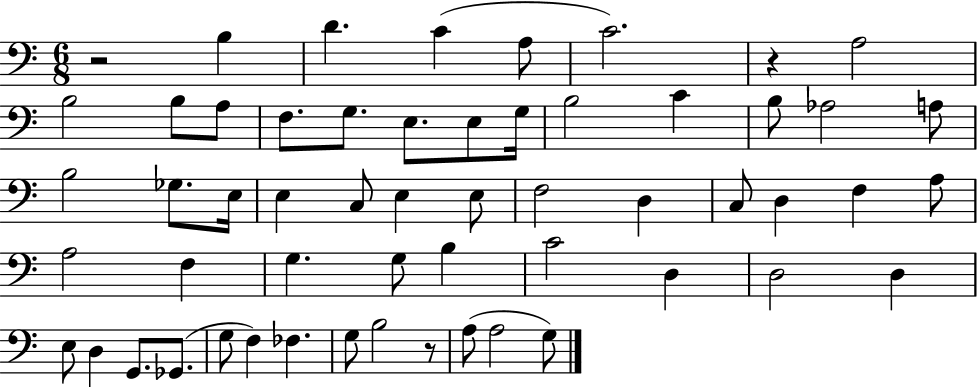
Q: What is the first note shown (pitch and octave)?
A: B3